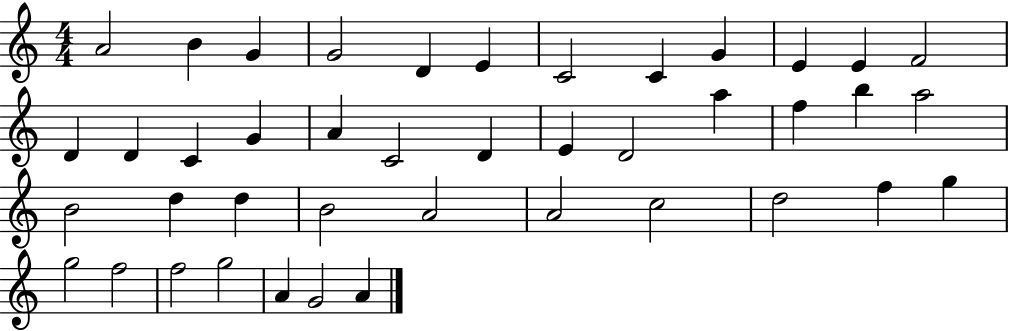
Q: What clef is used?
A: treble